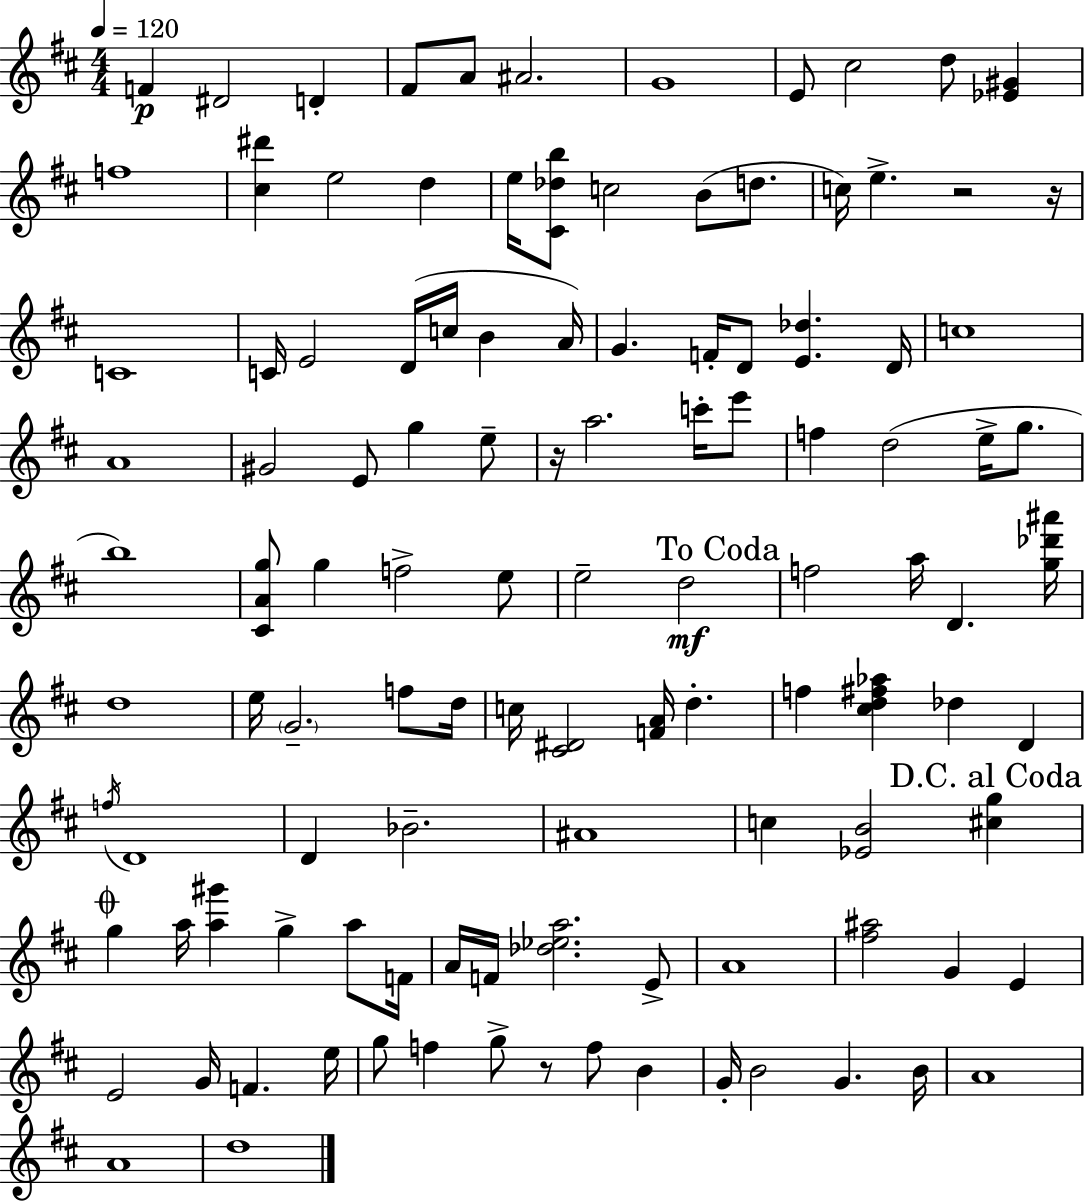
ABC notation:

X:1
T:
M:4/4
L:1/8
Q:1/4=120
K:D
!p!=F2 ^D4 .=D2 | F A ^A6 | G8 | E c4 d [_E^G]2 |
=f8 | [c^d']2 e4 =d2 | e/2 [C_db] =c4 (B =d3/2 | =c/2) !accent!e3 z4 z/2 |
=C8 | =C/2 E4 (D/2 =c/2 B2 A/2) | G3 .=F/2 D [E_d]3 =D/2 | =c8 |
A8 | ^G4 E =g2 !tenuto!e | z/2 a6 .=c'/2 e' | =f2 (d4 !accent!e/2 g3/2 |
b8) | [CAg] g2 !accent!=f4 e | !tenuto!e4 !mf!d4 "^To Coda"| =f4 a/2 D3 [g_d'^a']/2 |
d8 | e/2 !tenuto!G6 =f d/2 | =c/2 [^C^D]4 [=FA]/2 .=d3 | =f2 [cd^f_a]2 _d2 =D2 |
{/=f/2} D8 | D2 !tenuto!_B6 | ^A8 | =c2 [_EB]4 [^cg]2 "^D.C. al Coda"|
!coda!g2 a/2 [a^g']2 !accent!=g2 a =F/2 | A/2 =F/2 [_d_ea]6 !accent!=E | A8 | [f^a]4 G2 E2 |
E4 G/2 =F3 e/2 | g =f2 !accent!g z =f B2 | .G/2 B4 G3 B/2 | A8 |
A8 | d8 |]